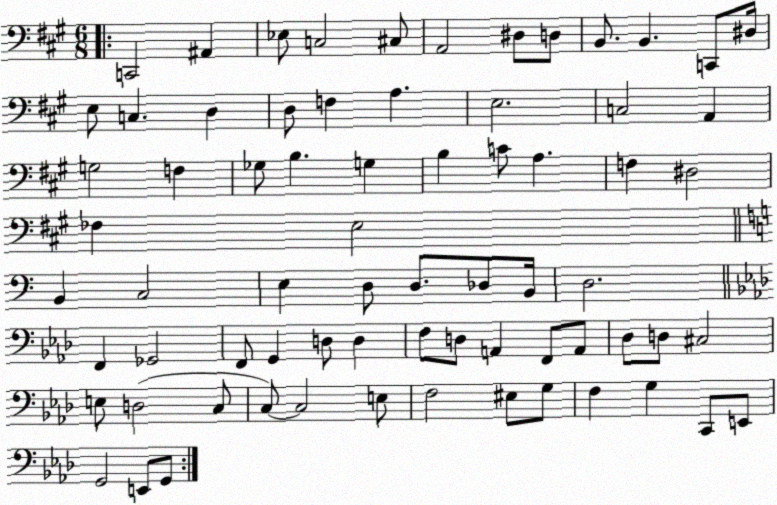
X:1
T:
M:6/8
L:1/8
K:A clef=bass
|: =C,,4 ^A,,2 | _E, =C,4 ^C, | A,,4 ^D, =D, | B,,3/2 B,,3 =C,, ^D,/2 |
E, =C,3 D,2 | D, =F,2 A,3 | E,6 | =C,4 A,,2 |
=G,4 =F,2 | _G, B,3 =G,2 | B,2 =C A,3 | =F,2 ^D,4 |
_F,2 E,4 ||
K:C clef=bass
B,,2 C,4 | E,2 D, D,3/2 _D, B,,/2 | D,6 ||
K:Ab clef=bass
F,,2 _G,,4 | F,, G,,2 =D, =D,2 | F, =D, =A,,2 F,, =A,, | D, =D, ^C,4 |
=E, (=D,4 C, | C,-) C,4 =E, | F,4 ^E, G, | F,2 G,2 C,, =E,, |
G,,4 =E,, G,, :|